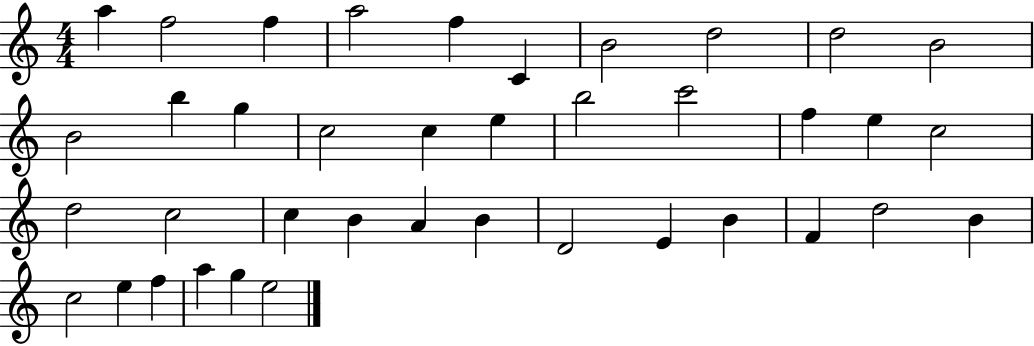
A5/q F5/h F5/q A5/h F5/q C4/q B4/h D5/h D5/h B4/h B4/h B5/q G5/q C5/h C5/q E5/q B5/h C6/h F5/q E5/q C5/h D5/h C5/h C5/q B4/q A4/q B4/q D4/h E4/q B4/q F4/q D5/h B4/q C5/h E5/q F5/q A5/q G5/q E5/h